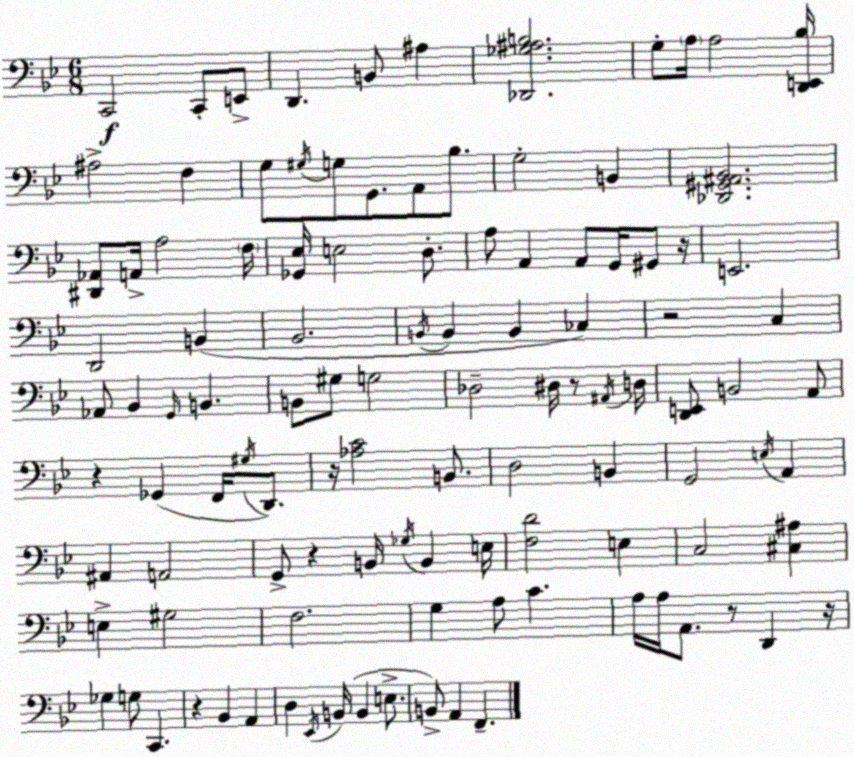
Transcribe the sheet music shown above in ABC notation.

X:1
T:
M:6/8
L:1/8
K:Gm clef=bass
!f!C,,4 .C,, !accent!=E,, | D,,3 =B,, ^A,2 | [_D,,_G,^A,=B,]6 | .G, A,/2 A,4 [D,,=E,,B,]/2 |
!accent!^A,4 F,2 | G, {/^G,/2} =G, =G,,3/2 A,, B,3/2 | .G,4 =B,,2 | [_D,,^G,,^A,,B,,]6 |
[^D,,_A,,] !accent!=A,,/2 =A,4 F,/2 | [_G,,E,]/2 =E,4 .D,3/2 | A, A,,2 A,, G,,/2 ^G,, z/2 | =E,,6 |
D,,4 (=B,,2 | B,,6 | {/=B,,/2} =B,,2 =B,,2 _C,2) | z4 C,2 |
_A,, B,,2 {G,,/2} =B,,3 | =B,, ^G, =G,4 | !tenuto!_D,4 ^D,/2 z {/^A,,/2} =D,/2 | [D,,=E,,] =B,,4 A,, |
z2 (_G,,2 F,,/2 {/^G,/2} D,,3/2) | z/2 [_A,C]4 =B,,3/2 | D,4 =B,,2 | G,,4 {/=E,/2} A,,2 |
^A,,2 =A,,4 | !accent!G,, z2 =B,,/2 {/_G,/2} =B,,2 =E,/2 | [F,D]4 =E,2 | C,4 [^C,^A,]2 |
!accent!=E,2 ^G,4 | F,6 | G,2 A, C3 | A,/2 A,/2 A,,3/2 z D,,2 z/2 |
_G,2 =G, C,,3 | z2 B,,2 A,,2 | D,2 {/E,,/2} (=B,,/2 =B,,2 !accent!=E,3/2 | !accent!=B,,) A,,2 !tenuto!F,,3 |]